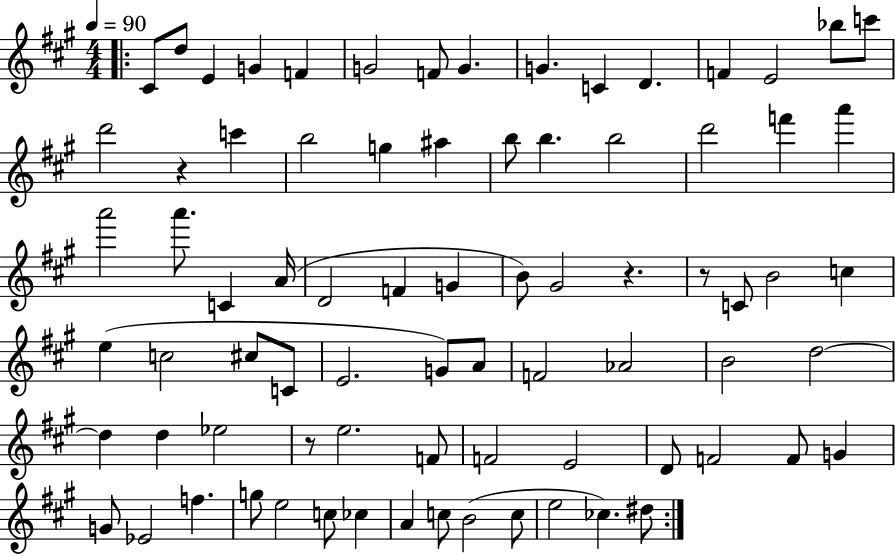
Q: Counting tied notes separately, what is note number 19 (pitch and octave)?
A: G5